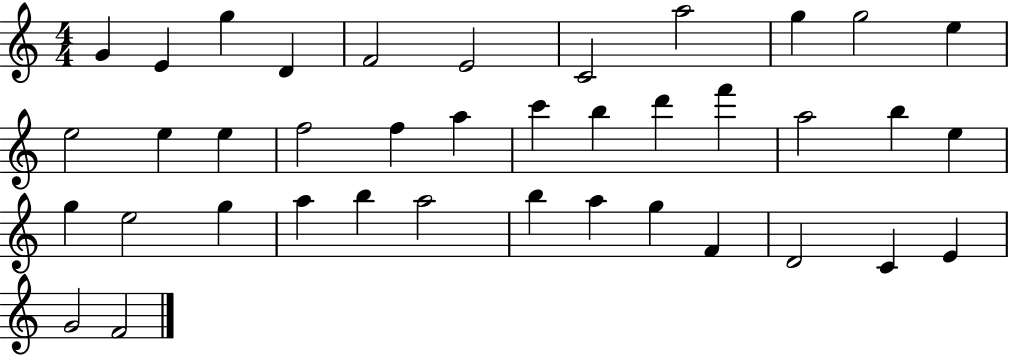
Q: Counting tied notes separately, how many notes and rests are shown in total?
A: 39